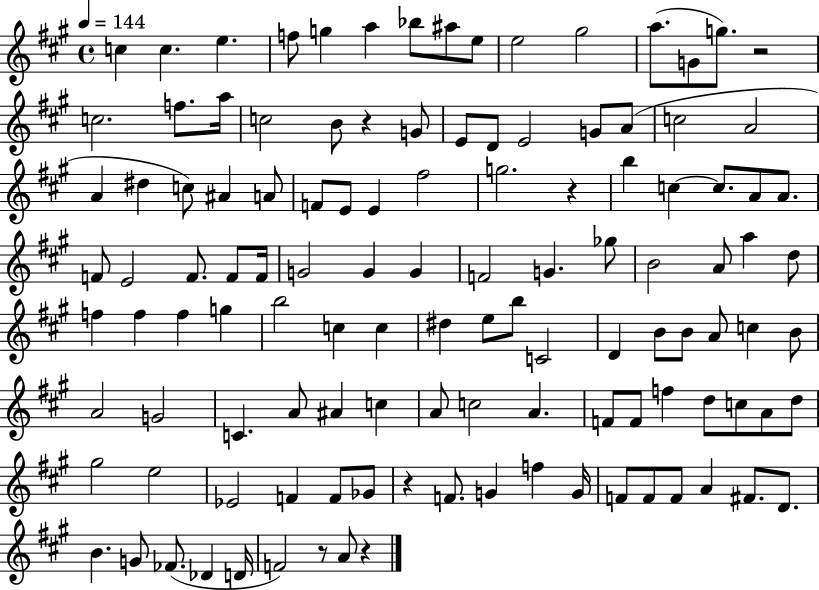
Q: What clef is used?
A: treble